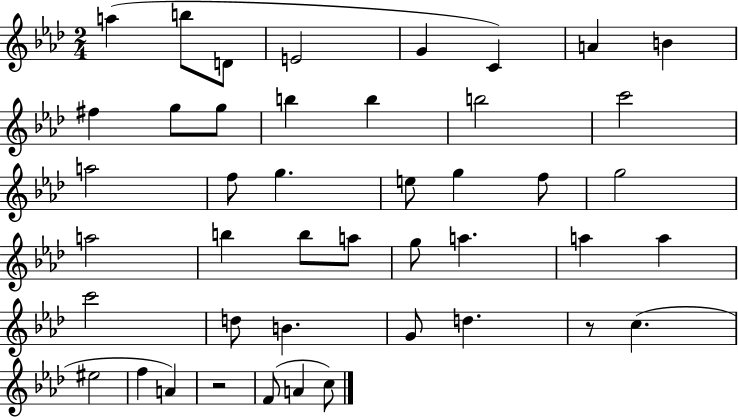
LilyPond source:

{
  \clef treble
  \numericTimeSignature
  \time 2/4
  \key aes \major
  a''4( b''8 d'8 | e'2 | g'4 c'4) | a'4 b'4 | \break fis''4 g''8 g''8 | b''4 b''4 | b''2 | c'''2 | \break a''2 | f''8 g''4. | e''8 g''4 f''8 | g''2 | \break a''2 | b''4 b''8 a''8 | g''8 a''4. | a''4 a''4 | \break c'''2 | d''8 b'4. | g'8 d''4. | r8 c''4.( | \break eis''2 | f''4 a'4) | r2 | f'8( a'4 c''8) | \break \bar "|."
}